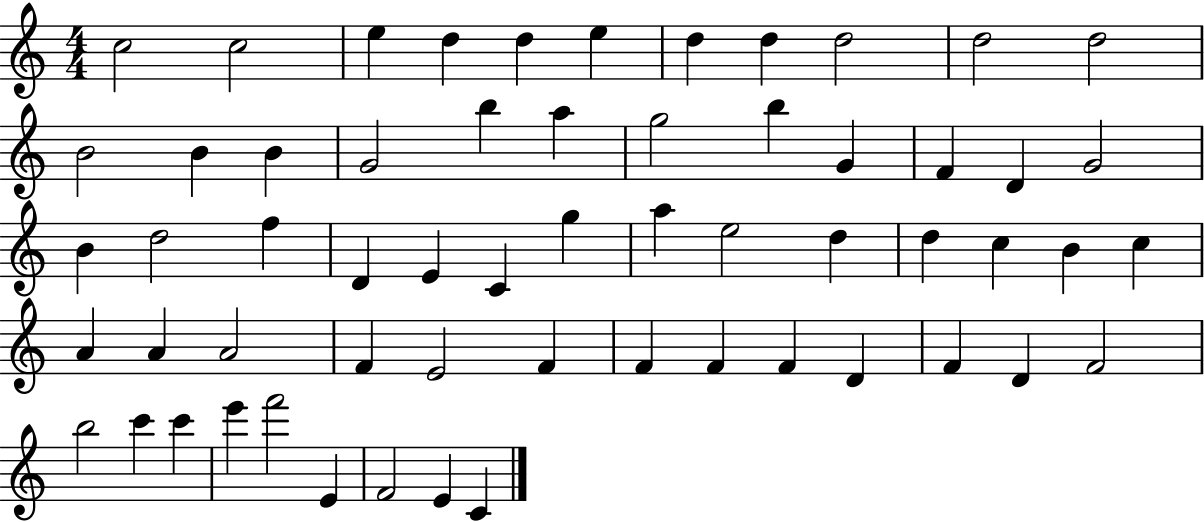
C5/h C5/h E5/q D5/q D5/q E5/q D5/q D5/q D5/h D5/h D5/h B4/h B4/q B4/q G4/h B5/q A5/q G5/h B5/q G4/q F4/q D4/q G4/h B4/q D5/h F5/q D4/q E4/q C4/q G5/q A5/q E5/h D5/q D5/q C5/q B4/q C5/q A4/q A4/q A4/h F4/q E4/h F4/q F4/q F4/q F4/q D4/q F4/q D4/q F4/h B5/h C6/q C6/q E6/q F6/h E4/q F4/h E4/q C4/q